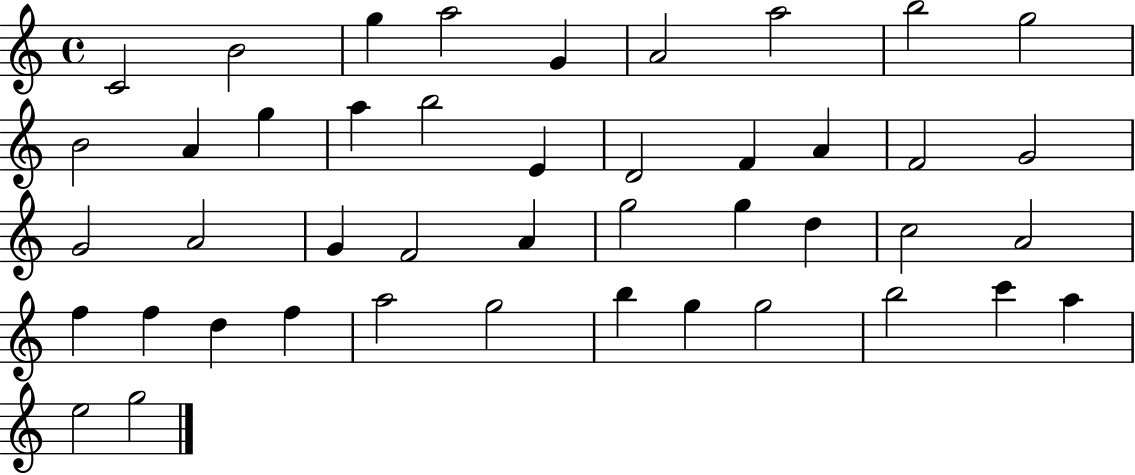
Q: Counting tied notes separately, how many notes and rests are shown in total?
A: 44